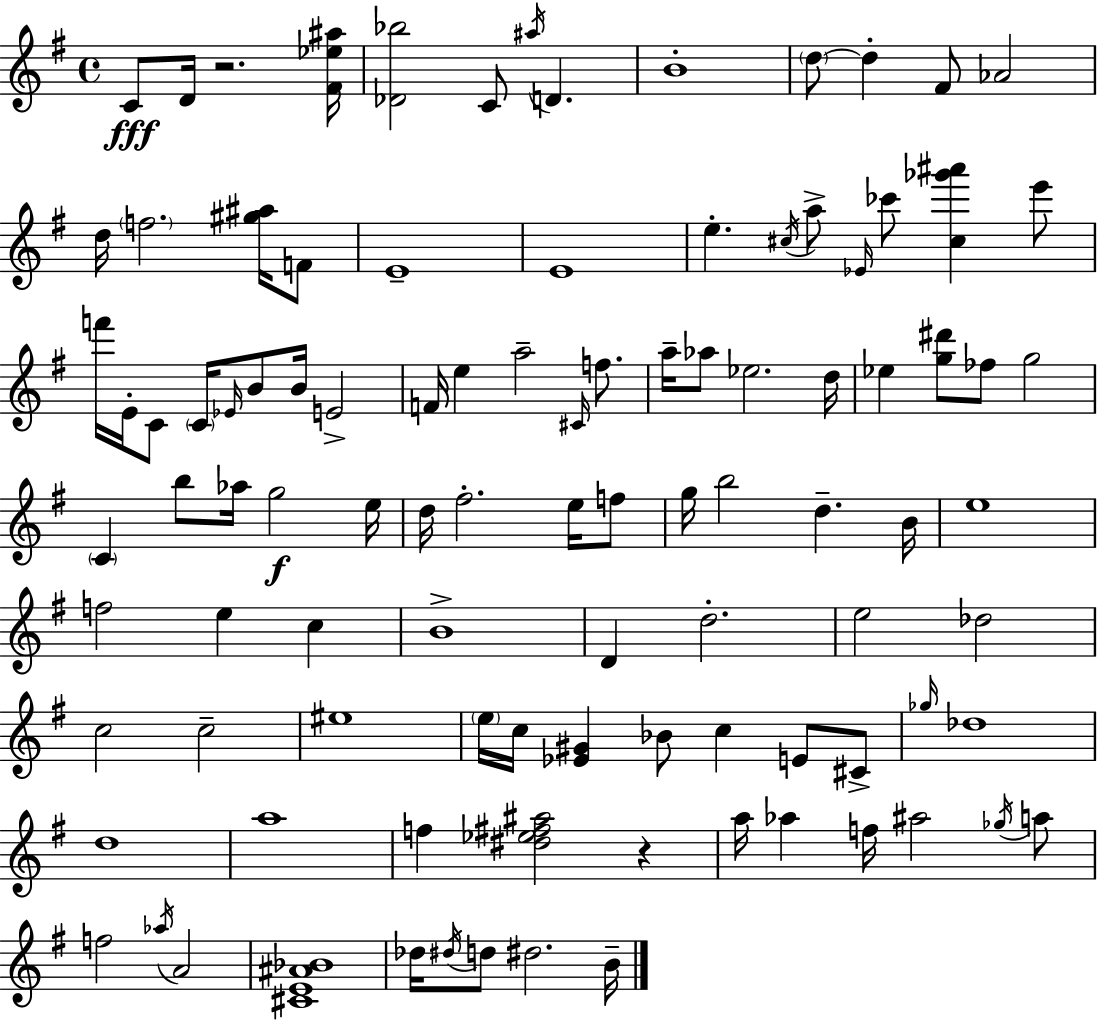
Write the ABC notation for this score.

X:1
T:
M:C
L:1/8
K:Em
!fff!C D/2 z6 [F_e^a]/2 | [_D_b]4 C {/^a/2} =D3 | .B8 | d- .d2 F _A4 |
d/2 =f6 [^g^a]/2 =F | !tenuto!E8 | E8 | .e3 {/^c/2} !accent!a {_E/2} _c' [^c_g'^a']2 =e' |
=f'/2 .E/2 C C/2 {_E/2} B B/2 !accent!=E4 | =F/2 e2 !tenuto!a4 {^C/2} =f3/2 | !tenuto!a/2 _a _e6 d/2 | _e2 [g^d'] _f g4 |
C2 b _a/2 !f!g4 e/2 | d/2 .f6 e/2 =f | g/2 b4 !tenuto!d3 B/2 | e8 |
=f4 e2 c2 | !accent!B8 | D2 .d6 | e4 _d4 |
c4 !tenuto!c4 | ^e8 | e/2 c/2 [_E^G]2 _B c2 =E !accent!^C | {_g/2} _d8 |
d8 | a8 | =f2 [^d_e^f^a]4 z2 | a/2 _a2 =f/2 ^a4 {/_g/2} =a |
=f4 {/_a/2} =A4 | [^CE^A_B]8 | _d/2 {/^d/2} =d ^d6 !tenuto!B/2 |]